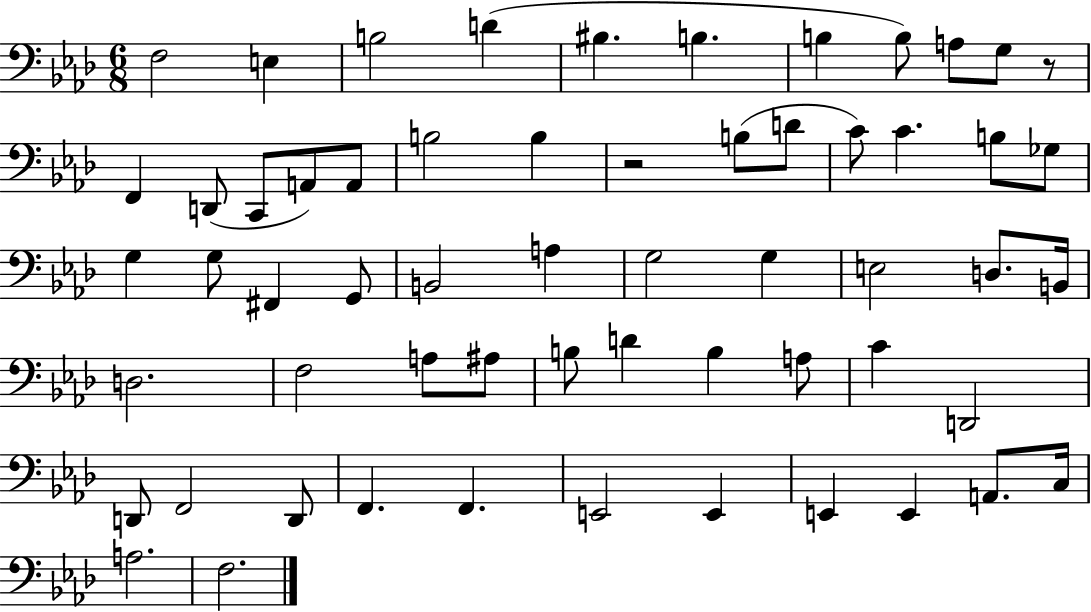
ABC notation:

X:1
T:
M:6/8
L:1/8
K:Ab clef=bass
F,4 =E,2 | =B,4 (=D2 | ^B,3 =B,3 | =B,2 =B,) =A, G, z |
F,,2 (=D,, C,, =A,,) =A,, | =B,4 =B,2 | z4 (=B, =D | C) C3 =B, _G, |
G,2 G, ^F,,2 G,, | =B,,4 =A,2 | G,4 G,2 | =E,4 =D,3/2 =B,,/2 |
=D,6 | F,4 =A, ^A, | =B, =D2 =B,2 =A, | C2 =D,,4 |
=D,, F,,4 =D,, | F,,3 F,,3 | =E,,4 =E,,2 | =E,,2 =E,,2 =A,,3/2 C,/2 |
=A,6 | F,6 |]